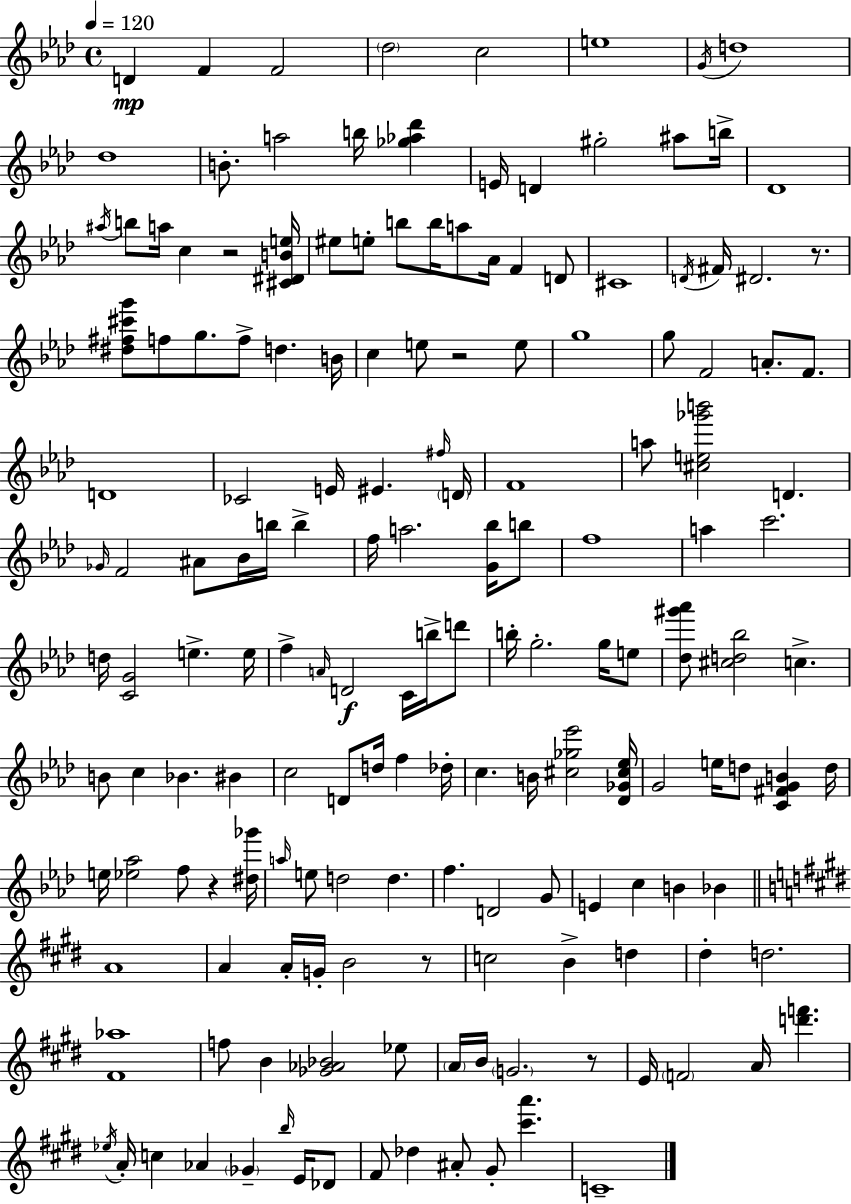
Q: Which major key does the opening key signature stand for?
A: Ab major